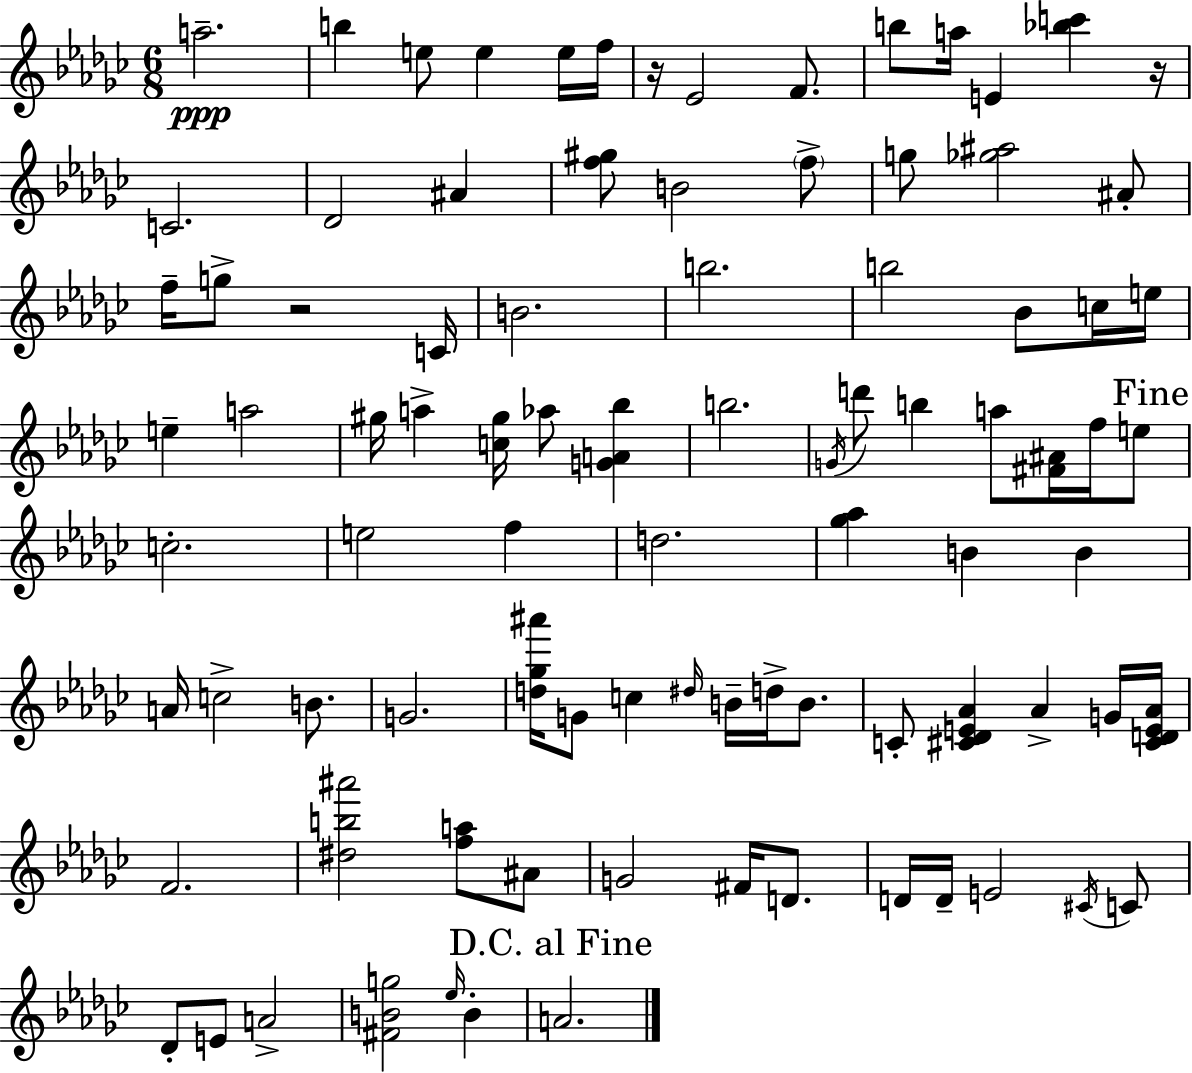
{
  \clef treble
  \numericTimeSignature
  \time 6/8
  \key ees \minor
  a''2.--\ppp | b''4 e''8 e''4 e''16 f''16 | r16 ees'2 f'8. | b''8 a''16 e'4 <bes'' c'''>4 r16 | \break c'2. | des'2 ais'4 | <f'' gis''>8 b'2 \parenthesize f''8-> | g''8 <ges'' ais''>2 ais'8-. | \break f''16-- g''8-> r2 c'16 | b'2. | b''2. | b''2 bes'8 c''16 e''16 | \break e''4-- a''2 | gis''16 a''4-> <c'' gis''>16 aes''8 <g' a' bes''>4 | b''2. | \acciaccatura { g'16 } d'''8 b''4 a''8 <fis' ais'>16 f''16 e''8 | \break \once \override Score.RehearsalMark.break-visibility = #begin-of-line-invisible \once \override Score.RehearsalMark.self-alignment-X = #RIGHT \mark "Fine" c''2.-. | e''2 f''4 | d''2. | <ges'' aes''>4 b'4 b'4 | \break a'16 c''2-> b'8. | g'2. | <d'' ges'' ais'''>16 g'8 c''4 \grace { dis''16 } b'16-- d''16-> b'8. | c'8-. <cis' des' e' aes'>4 aes'4-> g'16 <cis' d' e' aes'>16 | \break f'2. | <dis'' b'' ais'''>2 <f'' a''>8 ais'8 | g'2 fis'16 d'8. | d'16 d'16-- e'2 \acciaccatura { cis'16 } c'8 | \break des'8-. e'8 a'2-> | <fis' b' g''>2 \grace { ees''16 } b'4-. | a'2. | \once \override Score.RehearsalMark.break-visibility = #begin-of-line-invisible \once \override Score.RehearsalMark.self-alignment-X = #RIGHT \mark "D.C. al Fine" \bar "|."
}